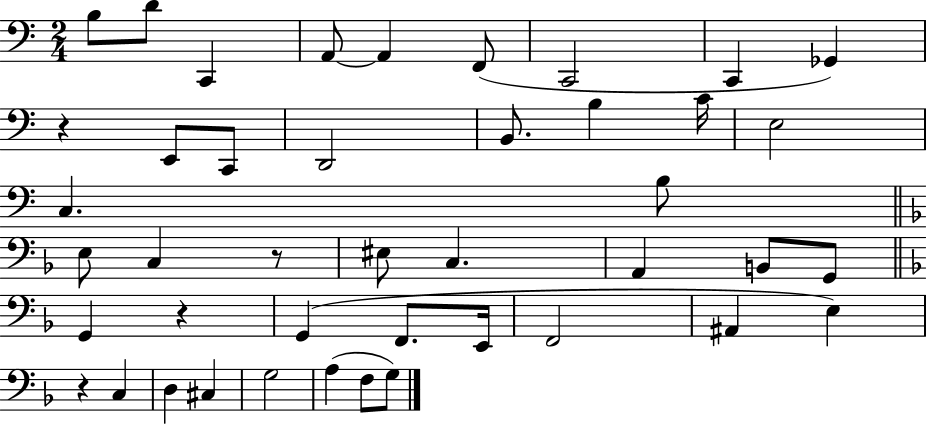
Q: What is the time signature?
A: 2/4